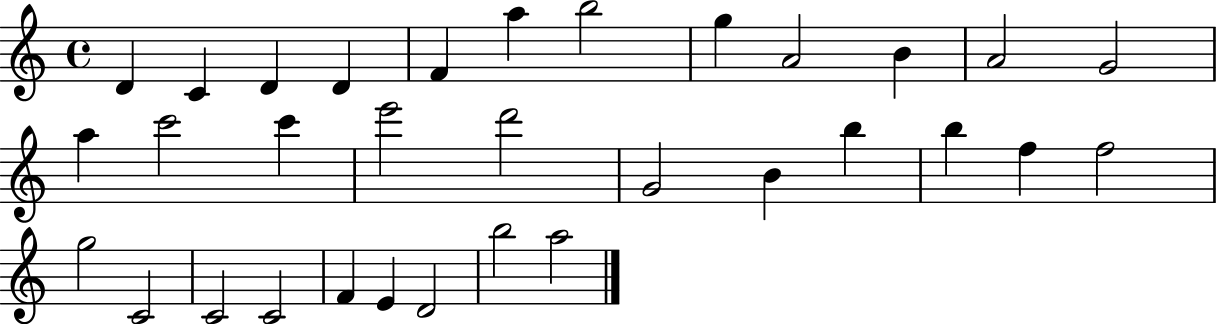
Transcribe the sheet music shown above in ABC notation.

X:1
T:
M:C
L:1/8
K:C
D2 C2 D2 D2 | F2 a2 b4 | g2 A4 B2 | A4 G4 |
a2 c'4 c'2 | e'4 d'4 | G4 B2 b2 | b2 f2 f4 |
g4 C4 | C4 C4 | F2 E2 D4 | b4 a4 |]